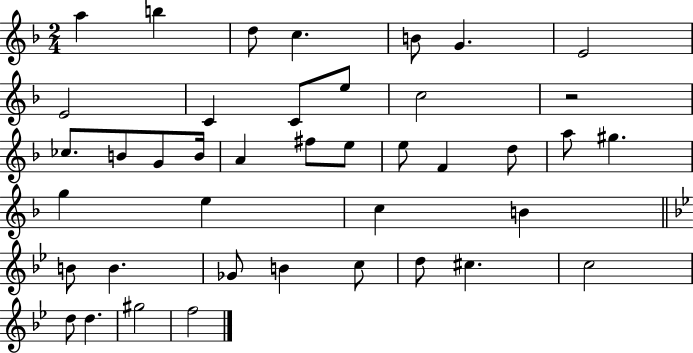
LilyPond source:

{
  \clef treble
  \numericTimeSignature
  \time 2/4
  \key f \major
  a''4 b''4 | d''8 c''4. | b'8 g'4. | e'2 | \break e'2 | c'4 c'8 e''8 | c''2 | r2 | \break ces''8. b'8 g'8 b'16 | a'4 fis''8 e''8 | e''8 f'4 d''8 | a''8 gis''4. | \break g''4 e''4 | c''4 b'4 | \bar "||" \break \key bes \major b'8 b'4. | ges'8 b'4 c''8 | d''8 cis''4. | c''2 | \break d''8 d''4. | gis''2 | f''2 | \bar "|."
}